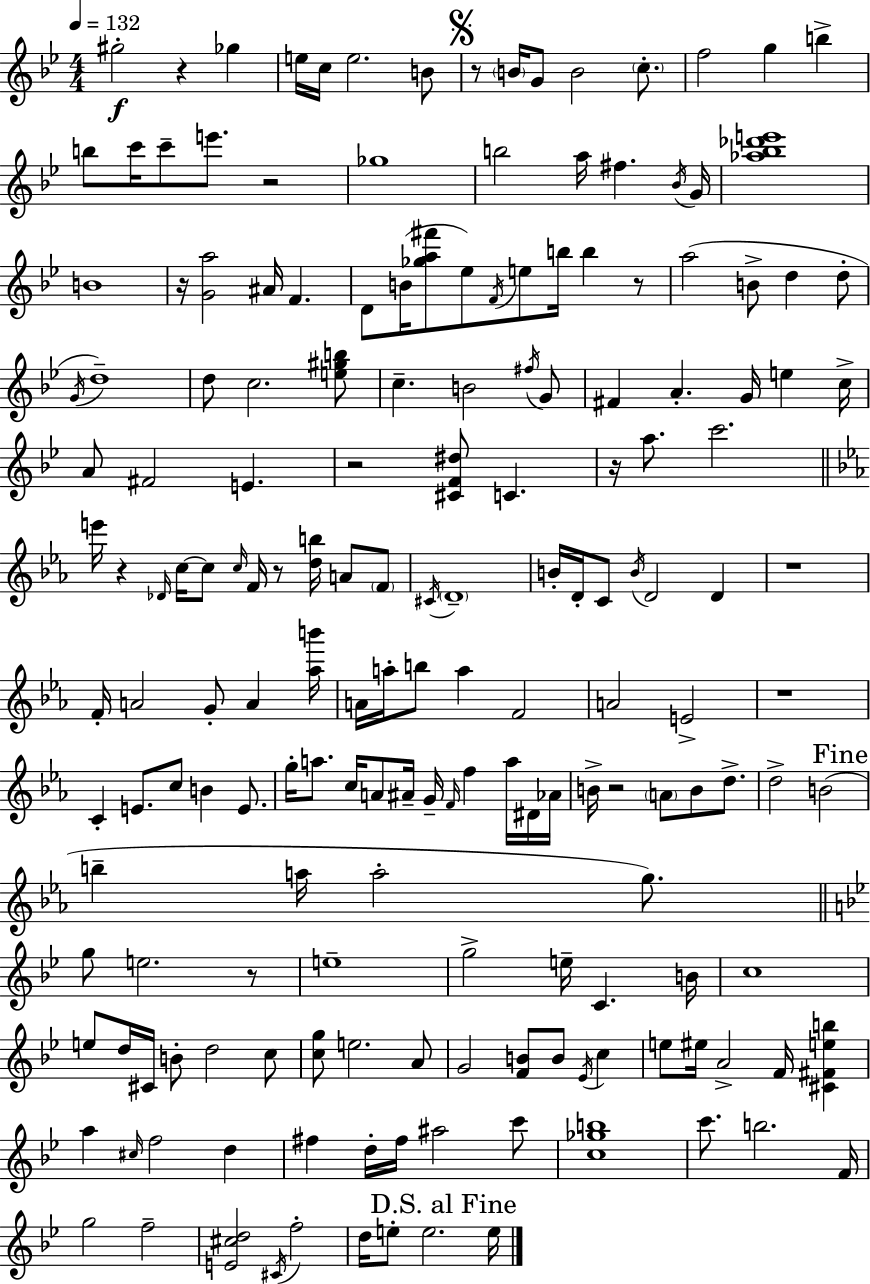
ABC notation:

X:1
T:
M:4/4
L:1/8
Q:1/4=132
K:Bb
!f!.^g4 z2 _g2 | =e/2 c/2 =e6 =B !segno!| z =B/2 G =B4 .c3/2 | f4 g2 !accent!=b2 |
=b c'/2 !tenuto!c' =e'3/2 z4 | _g8 | =b4 a/2 ^f3 {/_B/2} G/2 | [_ab_d'=e']8 |
=B8 | z/2 [Ga]4 ^A/2 F3 | D (=B/2 [_ga^f'] e) {/=F/2} =e =b/2 =b2 z | (a4 !accent!=B d2 .d |
{/G/2} !tenuto!d8) | d c6 [=e^g=b] | !tenuto!c3 =B4 {/^f/2} G | ^F2 .A3 G/2 =e2 !accent!c/2 |
A ^F4 =E3 | z4 [^CF^d] =C3 | z/2 a3/2 c'6 ||
K:Eb
=e'/2 z2 {_D/2} c/2- c {c/2} F/2 z [=d=b]/2 =A F | {/^C/2} !tenuto!D8 | .=B/2 .D/2 C {/=B/2} D4 D2 | z8 |
.F/2 =A4 .G =A2 [_a=b']/2 | =A/2 .=a/2 =b =a2 F4 | =A4 !accent!=E4 | z8 |
.C2 =E3/2 c =B2 =E3/2 | .g/2 =a3/2 c/2 =A !tenuto!^A/2 !tenuto!G/2 {F/2} f2 =a/2 ^D/2 _A/2 | !accent!=B/2 z4 =A =B !accent!d3/2 | !accent!d4 (=B4 "^Fine"|
!tenuto!=b2 =a/2 .=a4 g3/2) ||
K:Bb
g =e6 z | !tenuto!=e8 | !accent!g4 !tenuto!=e/2 C3 =B/2 | c8 |
=e d/2 ^C/2 .=B d4 =c | [cg] =e6 A | G4 [F=B] =B {/E/2} c2 | =e ^e/2 !accent!A4 F/2 [^C^F=e=b]2 |
a2 {^c/2} f4 d2 | ^f2 .d/2 ^f/2 ^a4 c' | [c_g=b]8 | c'3/2 =b6 F/2 |
g4 !tenuto!f4 | [=E^cd]4 {/^C/2} .f4 | d/2 .=e =e6 =e/2 "^D.S. al Fine"|]